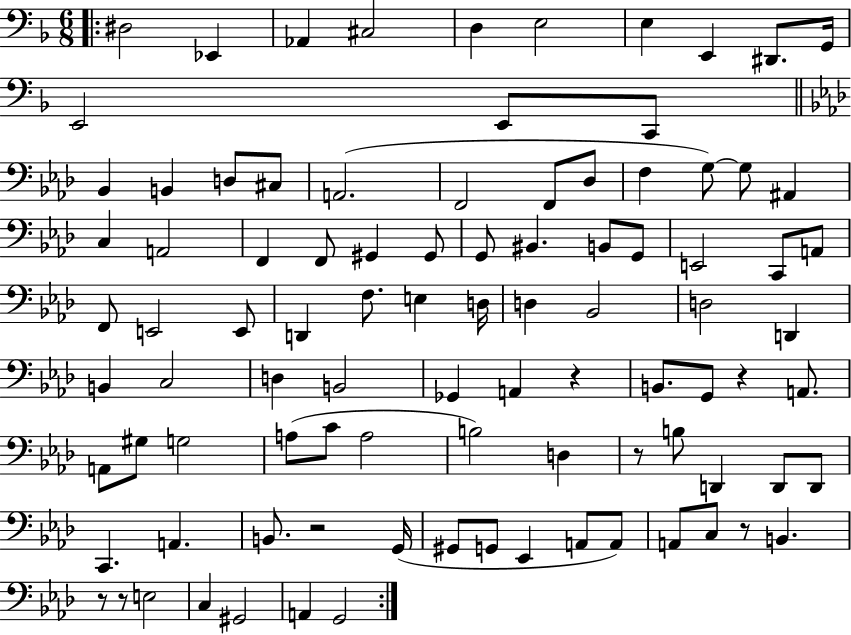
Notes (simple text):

D#3/h Eb2/q Ab2/q C#3/h D3/q E3/h E3/q E2/q D#2/e. G2/s E2/h E2/e C2/e Bb2/q B2/q D3/e C#3/e A2/h. F2/h F2/e Db3/e F3/q G3/e G3/e A#2/q C3/q A2/h F2/q F2/e G#2/q G#2/e G2/e B#2/q. B2/e G2/e E2/h C2/e A2/e F2/e E2/h E2/e D2/q F3/e. E3/q D3/s D3/q Bb2/h D3/h D2/q B2/q C3/h D3/q B2/h Gb2/q A2/q R/q B2/e. G2/e R/q A2/e. A2/e G#3/e G3/h A3/e C4/e A3/h B3/h D3/q R/e B3/e D2/q D2/e D2/e C2/q. A2/q. B2/e. R/h G2/s G#2/e G2/e Eb2/q A2/e A2/e A2/e C3/e R/e B2/q. R/e R/e E3/h C3/q G#2/h A2/q G2/h